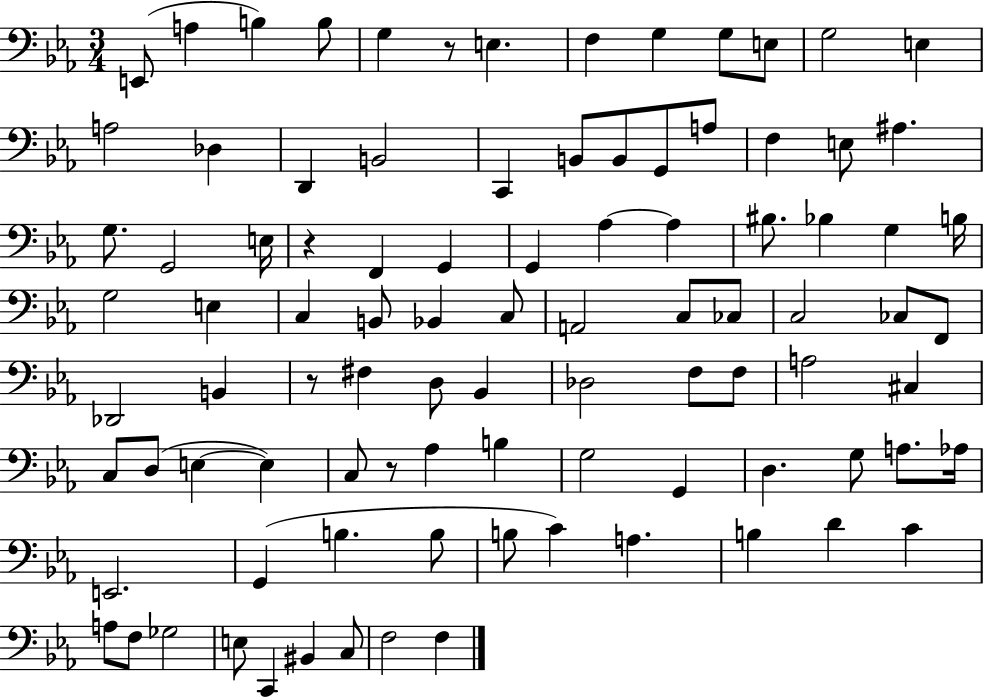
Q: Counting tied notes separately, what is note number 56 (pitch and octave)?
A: F3